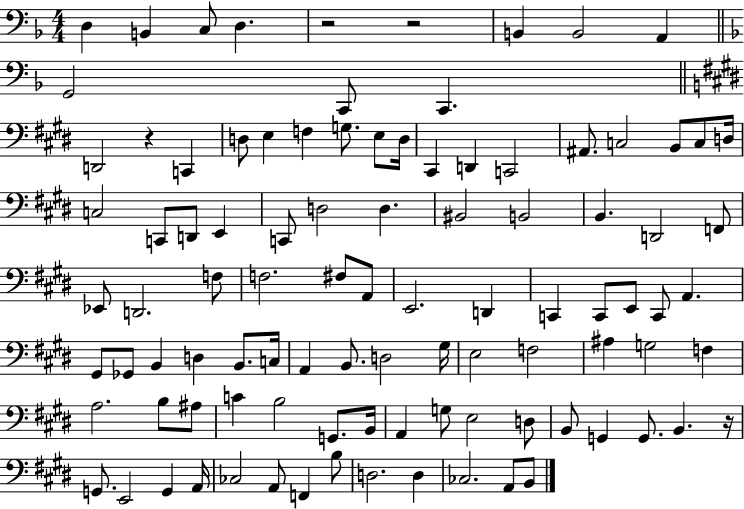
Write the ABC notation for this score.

X:1
T:
M:4/4
L:1/8
K:F clef=bass
D,2 =B,,2 C, D,3 | z4 z4 | =B,,2 =B,,4 A,,2 ||
K:Dm clef=bass
G,,4 C,, C,,3 ||
K:E clef=bass
=D,,4 z2 =C,,2 | =D, E,2 =F,2 =G,3/2 E, =D,/2 | C,,2 =D,,2 =C,,4 | ^A,,3/2 =C,4 B,, =C, =D,/2 |
=C,4 =C,, =D,, E,,2 | =C,, =D,4 =D,3 | ^B,,4 =B,,4 | B,,3 =D,,4 =F,, |
_E,, =D,,6 =F, | =F,6 ^F, A,, | E,,6 =D,,2 | =C,,2 =C,, E,, =C,, A,,3 |
G,, _G,, B,,2 =D,2 B,,3/2 =C,/2 | A,,2 B,,3/2 =D,4 G,/2 | E,4 =F,4 | ^A,2 =G,4 =F,2 |
A,6 B, ^A, | =C2 B,4 =G,,3/2 B,,/2 | A,,2 =G, E,4 =D, | B,, =G,,2 =G,,3/2 B,,3 z/2 |
=G,,3/2 E,,4 =G,,2 A,,/2 | _C,4 A,, =F,,2 B, | =D,6 =D,2 | _C,6 A,, B,, |]